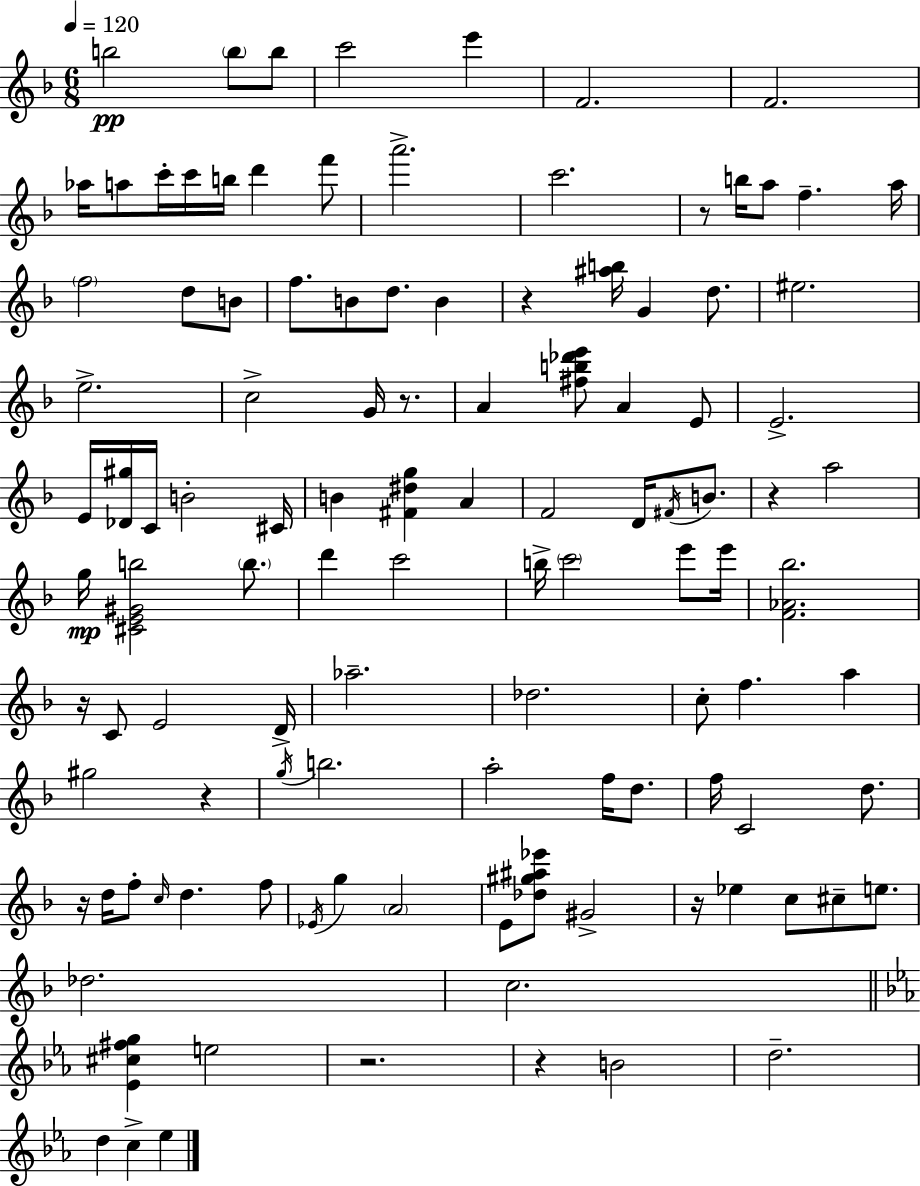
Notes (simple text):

B5/h B5/e B5/e C6/h E6/q F4/h. F4/h. Ab5/s A5/e C6/s C6/s B5/s D6/q F6/e A6/h. C6/h. R/e B5/s A5/e F5/q. A5/s F5/h D5/e B4/e F5/e. B4/e D5/e. B4/q R/q [A#5,B5]/s G4/q D5/e. E#5/h. E5/h. C5/h G4/s R/e. A4/q [F#5,B5,Db6,E6]/e A4/q E4/e E4/h. E4/s [Db4,G#5]/s C4/s B4/h C#4/s B4/q [F#4,D#5,G5]/q A4/q F4/h D4/s {F#4/s} B4/e. R/q A5/h G5/s [C#4,E4,G#4,B5]/h B5/e. D6/q C6/h B5/s C6/h E6/e E6/s [F4,Ab4,Bb5]/h. R/s C4/e E4/h D4/s Ab5/h. Db5/h. C5/e F5/q. A5/q G#5/h R/q {G5/s} B5/h. A5/h F5/s D5/e. F5/s C4/h D5/e. R/s D5/s F5/e {C5/s} D5/q. F5/e {Eb4/s} G5/q A4/h E4/e [Db5,G#5,A#5,Eb6]/e G#4/h R/s Eb5/q C5/e C#5/e E5/e. Db5/h. C5/h. [Eb4,C#5,F#5,G5]/q E5/h R/h. R/q B4/h D5/h. D5/q C5/q Eb5/q